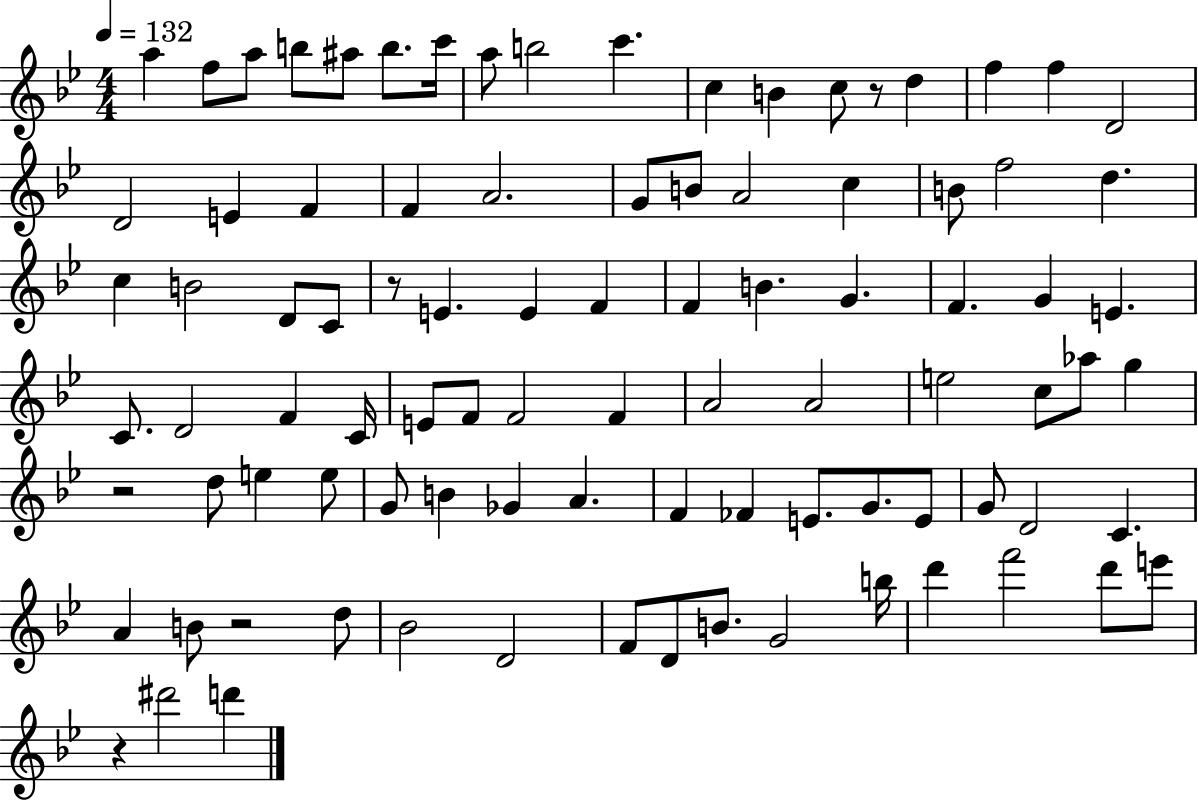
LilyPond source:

{
  \clef treble
  \numericTimeSignature
  \time 4/4
  \key bes \major
  \tempo 4 = 132
  a''4 f''8 a''8 b''8 ais''8 b''8. c'''16 | a''8 b''2 c'''4. | c''4 b'4 c''8 r8 d''4 | f''4 f''4 d'2 | \break d'2 e'4 f'4 | f'4 a'2. | g'8 b'8 a'2 c''4 | b'8 f''2 d''4. | \break c''4 b'2 d'8 c'8 | r8 e'4. e'4 f'4 | f'4 b'4. g'4. | f'4. g'4 e'4. | \break c'8. d'2 f'4 c'16 | e'8 f'8 f'2 f'4 | a'2 a'2 | e''2 c''8 aes''8 g''4 | \break r2 d''8 e''4 e''8 | g'8 b'4 ges'4 a'4. | f'4 fes'4 e'8. g'8. e'8 | g'8 d'2 c'4. | \break a'4 b'8 r2 d''8 | bes'2 d'2 | f'8 d'8 b'8. g'2 b''16 | d'''4 f'''2 d'''8 e'''8 | \break r4 dis'''2 d'''4 | \bar "|."
}